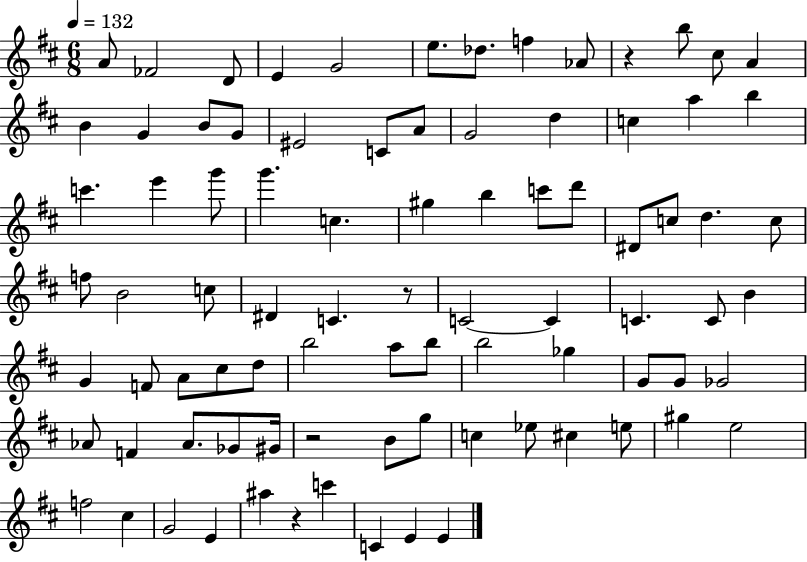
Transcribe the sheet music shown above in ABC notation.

X:1
T:
M:6/8
L:1/8
Q:1/4=132
K:D
A _F4 D | E2 G4 | e3/2 _d3/2 =f2 _A | z2 b c A2 |
B2 G2 B G | ^E4 =C A | G4 d2 | =c2 a2 b2 |
=c'3 e'2 g' | g'3 =c3 | ^g2 b2 =c' d' | ^D =c =d3 =c |
=f B4 =c | ^D2 =C3 z | =C4- =C2 | =C3 =C B2 |
G2 =F A c d | b4 a b | b4 _g2 | G G _G4 |
_A =F2 _A3/2 _G ^G/2 | z4 B g | =c2 _e ^c2 =e | ^g2 e4 |
=f4 c2 | G4 E2 | ^a2 z2 =c'2 | =C2 E2 E2 |]